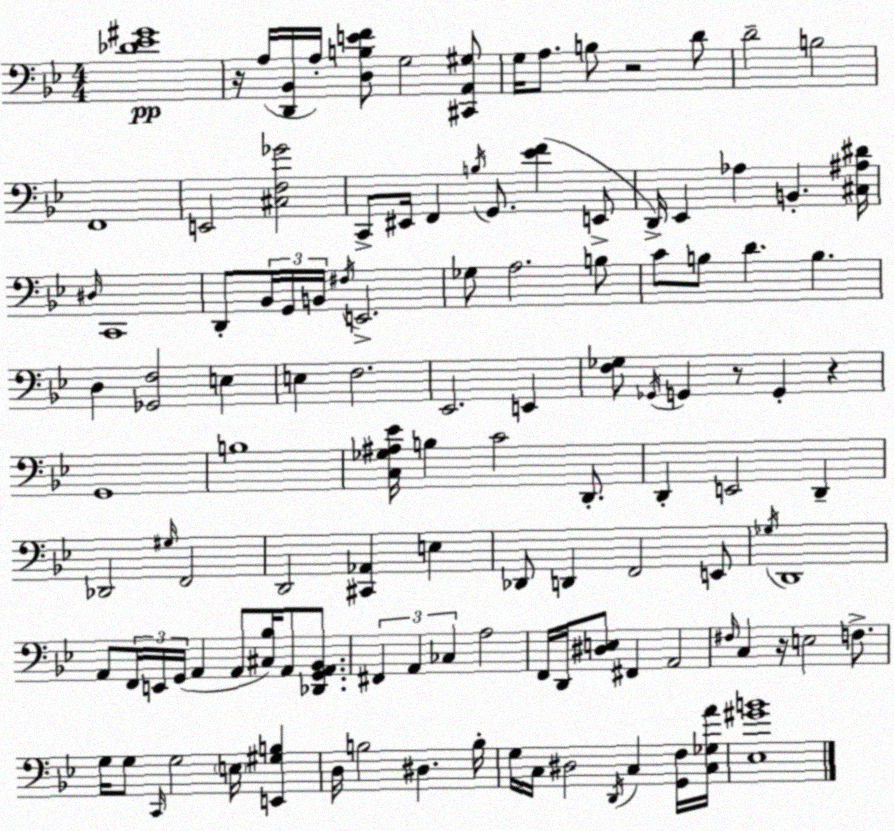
X:1
T:
M:4/4
L:1/8
K:Gm clef=bass
!pp![_DE^G]8 | z/2 (A,/2 [D,,B,,]/2 .A,/2) [D,=B,=EF] G,4 [^C,,A,,^G,] | G,/2 A,3/2 =B, z4 D | !tenuto!D4 =B,4 |
F,,8 | =E,,4 [^C,F,_G]4 | !accent!C,, ^E,,/2 F,,2 {/=B,/2} G,,3/2 ([_EF]2 !accent!=E,, | !accent!D,,/2) E,,2 _A,2 .=B,,3 [^C,^A,^D]/2 |
{^D,/2} C,,8 | .D,, (3B,,/2 G,,/2 =B,,/2 {/^F,/2} !accent!=E,,6 | _G, A,6 =B, | C =B, D3 =B,3 |
D,2 [_G,,F,]4 =E,2 | =E,2 F,6 | E,,6 =E,,2 | [F,_G,] {/_G,,/2} =G,,2 z .=G,,2 z2 |
G,,8 | =B,8 | [C,_G,^A,E]/2 =B,2 C4 .D,,3/2 | .D,,2 =E,,4 !tenuto!D,,2 |
_D,,4 {^G,/2} F,,4 | D,,4 [^C,,_A,,]2 =E,2 | _D,, =D,,2 F,,4 =E,, | {/_G,/2} D,,8 |
A,, (3F,,/2 =E,,/2 (G,,/2 A,,2 A,, [^C,B,]/2) A,, [_D,,G,,A,,B,,]3/2 | (3^F,,2 A,,2 _C,2 A,4 | F,,/2 D,,/2 [^D,=E,] ^F,,2 A,,4 | {^F,/2} C,2 z/2 =E,4 !accent!=F,3/2 |
G,/2 G, {C,,/2} G,4 =E,/2 [=E,,^G,=B,]2 | D,/2 =B,4 ^D,3 .=B,/2 | G,/2 C,/2 ^D,4 {/=D,,/2} C,2 [G,,F,]/2 [C,_G,A]/2 | [E,^G=B]8 |]